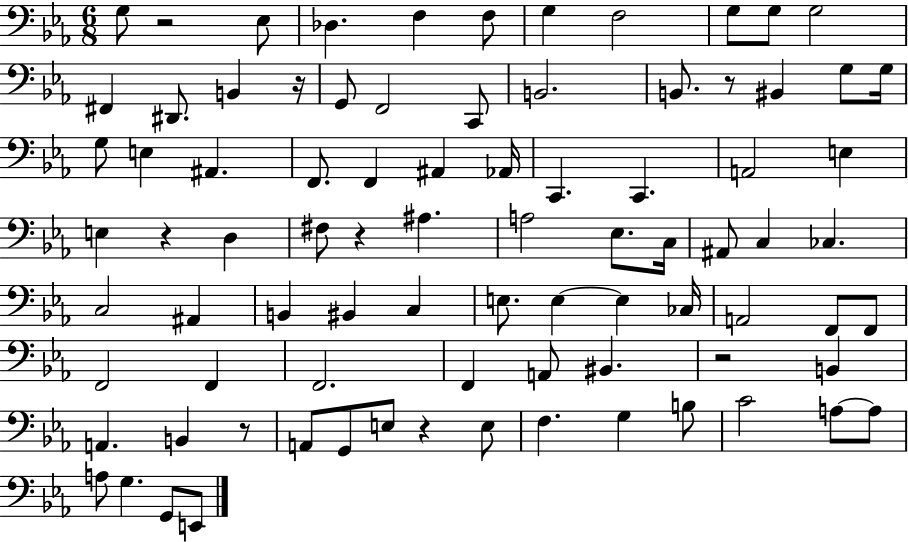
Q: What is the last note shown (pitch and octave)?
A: E2